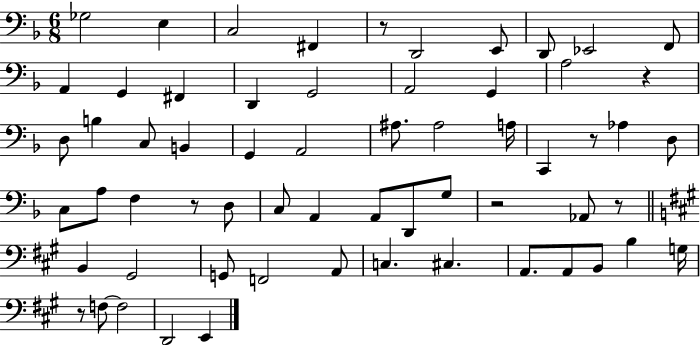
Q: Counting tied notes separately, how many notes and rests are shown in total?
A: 62